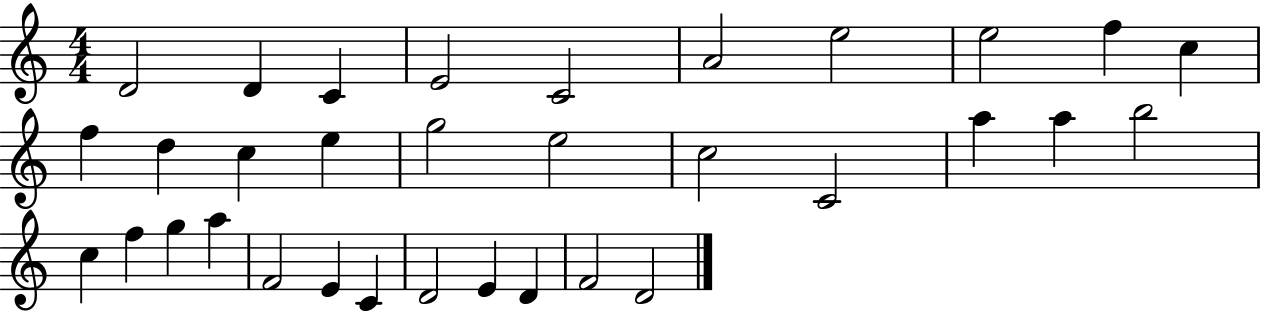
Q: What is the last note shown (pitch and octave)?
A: D4